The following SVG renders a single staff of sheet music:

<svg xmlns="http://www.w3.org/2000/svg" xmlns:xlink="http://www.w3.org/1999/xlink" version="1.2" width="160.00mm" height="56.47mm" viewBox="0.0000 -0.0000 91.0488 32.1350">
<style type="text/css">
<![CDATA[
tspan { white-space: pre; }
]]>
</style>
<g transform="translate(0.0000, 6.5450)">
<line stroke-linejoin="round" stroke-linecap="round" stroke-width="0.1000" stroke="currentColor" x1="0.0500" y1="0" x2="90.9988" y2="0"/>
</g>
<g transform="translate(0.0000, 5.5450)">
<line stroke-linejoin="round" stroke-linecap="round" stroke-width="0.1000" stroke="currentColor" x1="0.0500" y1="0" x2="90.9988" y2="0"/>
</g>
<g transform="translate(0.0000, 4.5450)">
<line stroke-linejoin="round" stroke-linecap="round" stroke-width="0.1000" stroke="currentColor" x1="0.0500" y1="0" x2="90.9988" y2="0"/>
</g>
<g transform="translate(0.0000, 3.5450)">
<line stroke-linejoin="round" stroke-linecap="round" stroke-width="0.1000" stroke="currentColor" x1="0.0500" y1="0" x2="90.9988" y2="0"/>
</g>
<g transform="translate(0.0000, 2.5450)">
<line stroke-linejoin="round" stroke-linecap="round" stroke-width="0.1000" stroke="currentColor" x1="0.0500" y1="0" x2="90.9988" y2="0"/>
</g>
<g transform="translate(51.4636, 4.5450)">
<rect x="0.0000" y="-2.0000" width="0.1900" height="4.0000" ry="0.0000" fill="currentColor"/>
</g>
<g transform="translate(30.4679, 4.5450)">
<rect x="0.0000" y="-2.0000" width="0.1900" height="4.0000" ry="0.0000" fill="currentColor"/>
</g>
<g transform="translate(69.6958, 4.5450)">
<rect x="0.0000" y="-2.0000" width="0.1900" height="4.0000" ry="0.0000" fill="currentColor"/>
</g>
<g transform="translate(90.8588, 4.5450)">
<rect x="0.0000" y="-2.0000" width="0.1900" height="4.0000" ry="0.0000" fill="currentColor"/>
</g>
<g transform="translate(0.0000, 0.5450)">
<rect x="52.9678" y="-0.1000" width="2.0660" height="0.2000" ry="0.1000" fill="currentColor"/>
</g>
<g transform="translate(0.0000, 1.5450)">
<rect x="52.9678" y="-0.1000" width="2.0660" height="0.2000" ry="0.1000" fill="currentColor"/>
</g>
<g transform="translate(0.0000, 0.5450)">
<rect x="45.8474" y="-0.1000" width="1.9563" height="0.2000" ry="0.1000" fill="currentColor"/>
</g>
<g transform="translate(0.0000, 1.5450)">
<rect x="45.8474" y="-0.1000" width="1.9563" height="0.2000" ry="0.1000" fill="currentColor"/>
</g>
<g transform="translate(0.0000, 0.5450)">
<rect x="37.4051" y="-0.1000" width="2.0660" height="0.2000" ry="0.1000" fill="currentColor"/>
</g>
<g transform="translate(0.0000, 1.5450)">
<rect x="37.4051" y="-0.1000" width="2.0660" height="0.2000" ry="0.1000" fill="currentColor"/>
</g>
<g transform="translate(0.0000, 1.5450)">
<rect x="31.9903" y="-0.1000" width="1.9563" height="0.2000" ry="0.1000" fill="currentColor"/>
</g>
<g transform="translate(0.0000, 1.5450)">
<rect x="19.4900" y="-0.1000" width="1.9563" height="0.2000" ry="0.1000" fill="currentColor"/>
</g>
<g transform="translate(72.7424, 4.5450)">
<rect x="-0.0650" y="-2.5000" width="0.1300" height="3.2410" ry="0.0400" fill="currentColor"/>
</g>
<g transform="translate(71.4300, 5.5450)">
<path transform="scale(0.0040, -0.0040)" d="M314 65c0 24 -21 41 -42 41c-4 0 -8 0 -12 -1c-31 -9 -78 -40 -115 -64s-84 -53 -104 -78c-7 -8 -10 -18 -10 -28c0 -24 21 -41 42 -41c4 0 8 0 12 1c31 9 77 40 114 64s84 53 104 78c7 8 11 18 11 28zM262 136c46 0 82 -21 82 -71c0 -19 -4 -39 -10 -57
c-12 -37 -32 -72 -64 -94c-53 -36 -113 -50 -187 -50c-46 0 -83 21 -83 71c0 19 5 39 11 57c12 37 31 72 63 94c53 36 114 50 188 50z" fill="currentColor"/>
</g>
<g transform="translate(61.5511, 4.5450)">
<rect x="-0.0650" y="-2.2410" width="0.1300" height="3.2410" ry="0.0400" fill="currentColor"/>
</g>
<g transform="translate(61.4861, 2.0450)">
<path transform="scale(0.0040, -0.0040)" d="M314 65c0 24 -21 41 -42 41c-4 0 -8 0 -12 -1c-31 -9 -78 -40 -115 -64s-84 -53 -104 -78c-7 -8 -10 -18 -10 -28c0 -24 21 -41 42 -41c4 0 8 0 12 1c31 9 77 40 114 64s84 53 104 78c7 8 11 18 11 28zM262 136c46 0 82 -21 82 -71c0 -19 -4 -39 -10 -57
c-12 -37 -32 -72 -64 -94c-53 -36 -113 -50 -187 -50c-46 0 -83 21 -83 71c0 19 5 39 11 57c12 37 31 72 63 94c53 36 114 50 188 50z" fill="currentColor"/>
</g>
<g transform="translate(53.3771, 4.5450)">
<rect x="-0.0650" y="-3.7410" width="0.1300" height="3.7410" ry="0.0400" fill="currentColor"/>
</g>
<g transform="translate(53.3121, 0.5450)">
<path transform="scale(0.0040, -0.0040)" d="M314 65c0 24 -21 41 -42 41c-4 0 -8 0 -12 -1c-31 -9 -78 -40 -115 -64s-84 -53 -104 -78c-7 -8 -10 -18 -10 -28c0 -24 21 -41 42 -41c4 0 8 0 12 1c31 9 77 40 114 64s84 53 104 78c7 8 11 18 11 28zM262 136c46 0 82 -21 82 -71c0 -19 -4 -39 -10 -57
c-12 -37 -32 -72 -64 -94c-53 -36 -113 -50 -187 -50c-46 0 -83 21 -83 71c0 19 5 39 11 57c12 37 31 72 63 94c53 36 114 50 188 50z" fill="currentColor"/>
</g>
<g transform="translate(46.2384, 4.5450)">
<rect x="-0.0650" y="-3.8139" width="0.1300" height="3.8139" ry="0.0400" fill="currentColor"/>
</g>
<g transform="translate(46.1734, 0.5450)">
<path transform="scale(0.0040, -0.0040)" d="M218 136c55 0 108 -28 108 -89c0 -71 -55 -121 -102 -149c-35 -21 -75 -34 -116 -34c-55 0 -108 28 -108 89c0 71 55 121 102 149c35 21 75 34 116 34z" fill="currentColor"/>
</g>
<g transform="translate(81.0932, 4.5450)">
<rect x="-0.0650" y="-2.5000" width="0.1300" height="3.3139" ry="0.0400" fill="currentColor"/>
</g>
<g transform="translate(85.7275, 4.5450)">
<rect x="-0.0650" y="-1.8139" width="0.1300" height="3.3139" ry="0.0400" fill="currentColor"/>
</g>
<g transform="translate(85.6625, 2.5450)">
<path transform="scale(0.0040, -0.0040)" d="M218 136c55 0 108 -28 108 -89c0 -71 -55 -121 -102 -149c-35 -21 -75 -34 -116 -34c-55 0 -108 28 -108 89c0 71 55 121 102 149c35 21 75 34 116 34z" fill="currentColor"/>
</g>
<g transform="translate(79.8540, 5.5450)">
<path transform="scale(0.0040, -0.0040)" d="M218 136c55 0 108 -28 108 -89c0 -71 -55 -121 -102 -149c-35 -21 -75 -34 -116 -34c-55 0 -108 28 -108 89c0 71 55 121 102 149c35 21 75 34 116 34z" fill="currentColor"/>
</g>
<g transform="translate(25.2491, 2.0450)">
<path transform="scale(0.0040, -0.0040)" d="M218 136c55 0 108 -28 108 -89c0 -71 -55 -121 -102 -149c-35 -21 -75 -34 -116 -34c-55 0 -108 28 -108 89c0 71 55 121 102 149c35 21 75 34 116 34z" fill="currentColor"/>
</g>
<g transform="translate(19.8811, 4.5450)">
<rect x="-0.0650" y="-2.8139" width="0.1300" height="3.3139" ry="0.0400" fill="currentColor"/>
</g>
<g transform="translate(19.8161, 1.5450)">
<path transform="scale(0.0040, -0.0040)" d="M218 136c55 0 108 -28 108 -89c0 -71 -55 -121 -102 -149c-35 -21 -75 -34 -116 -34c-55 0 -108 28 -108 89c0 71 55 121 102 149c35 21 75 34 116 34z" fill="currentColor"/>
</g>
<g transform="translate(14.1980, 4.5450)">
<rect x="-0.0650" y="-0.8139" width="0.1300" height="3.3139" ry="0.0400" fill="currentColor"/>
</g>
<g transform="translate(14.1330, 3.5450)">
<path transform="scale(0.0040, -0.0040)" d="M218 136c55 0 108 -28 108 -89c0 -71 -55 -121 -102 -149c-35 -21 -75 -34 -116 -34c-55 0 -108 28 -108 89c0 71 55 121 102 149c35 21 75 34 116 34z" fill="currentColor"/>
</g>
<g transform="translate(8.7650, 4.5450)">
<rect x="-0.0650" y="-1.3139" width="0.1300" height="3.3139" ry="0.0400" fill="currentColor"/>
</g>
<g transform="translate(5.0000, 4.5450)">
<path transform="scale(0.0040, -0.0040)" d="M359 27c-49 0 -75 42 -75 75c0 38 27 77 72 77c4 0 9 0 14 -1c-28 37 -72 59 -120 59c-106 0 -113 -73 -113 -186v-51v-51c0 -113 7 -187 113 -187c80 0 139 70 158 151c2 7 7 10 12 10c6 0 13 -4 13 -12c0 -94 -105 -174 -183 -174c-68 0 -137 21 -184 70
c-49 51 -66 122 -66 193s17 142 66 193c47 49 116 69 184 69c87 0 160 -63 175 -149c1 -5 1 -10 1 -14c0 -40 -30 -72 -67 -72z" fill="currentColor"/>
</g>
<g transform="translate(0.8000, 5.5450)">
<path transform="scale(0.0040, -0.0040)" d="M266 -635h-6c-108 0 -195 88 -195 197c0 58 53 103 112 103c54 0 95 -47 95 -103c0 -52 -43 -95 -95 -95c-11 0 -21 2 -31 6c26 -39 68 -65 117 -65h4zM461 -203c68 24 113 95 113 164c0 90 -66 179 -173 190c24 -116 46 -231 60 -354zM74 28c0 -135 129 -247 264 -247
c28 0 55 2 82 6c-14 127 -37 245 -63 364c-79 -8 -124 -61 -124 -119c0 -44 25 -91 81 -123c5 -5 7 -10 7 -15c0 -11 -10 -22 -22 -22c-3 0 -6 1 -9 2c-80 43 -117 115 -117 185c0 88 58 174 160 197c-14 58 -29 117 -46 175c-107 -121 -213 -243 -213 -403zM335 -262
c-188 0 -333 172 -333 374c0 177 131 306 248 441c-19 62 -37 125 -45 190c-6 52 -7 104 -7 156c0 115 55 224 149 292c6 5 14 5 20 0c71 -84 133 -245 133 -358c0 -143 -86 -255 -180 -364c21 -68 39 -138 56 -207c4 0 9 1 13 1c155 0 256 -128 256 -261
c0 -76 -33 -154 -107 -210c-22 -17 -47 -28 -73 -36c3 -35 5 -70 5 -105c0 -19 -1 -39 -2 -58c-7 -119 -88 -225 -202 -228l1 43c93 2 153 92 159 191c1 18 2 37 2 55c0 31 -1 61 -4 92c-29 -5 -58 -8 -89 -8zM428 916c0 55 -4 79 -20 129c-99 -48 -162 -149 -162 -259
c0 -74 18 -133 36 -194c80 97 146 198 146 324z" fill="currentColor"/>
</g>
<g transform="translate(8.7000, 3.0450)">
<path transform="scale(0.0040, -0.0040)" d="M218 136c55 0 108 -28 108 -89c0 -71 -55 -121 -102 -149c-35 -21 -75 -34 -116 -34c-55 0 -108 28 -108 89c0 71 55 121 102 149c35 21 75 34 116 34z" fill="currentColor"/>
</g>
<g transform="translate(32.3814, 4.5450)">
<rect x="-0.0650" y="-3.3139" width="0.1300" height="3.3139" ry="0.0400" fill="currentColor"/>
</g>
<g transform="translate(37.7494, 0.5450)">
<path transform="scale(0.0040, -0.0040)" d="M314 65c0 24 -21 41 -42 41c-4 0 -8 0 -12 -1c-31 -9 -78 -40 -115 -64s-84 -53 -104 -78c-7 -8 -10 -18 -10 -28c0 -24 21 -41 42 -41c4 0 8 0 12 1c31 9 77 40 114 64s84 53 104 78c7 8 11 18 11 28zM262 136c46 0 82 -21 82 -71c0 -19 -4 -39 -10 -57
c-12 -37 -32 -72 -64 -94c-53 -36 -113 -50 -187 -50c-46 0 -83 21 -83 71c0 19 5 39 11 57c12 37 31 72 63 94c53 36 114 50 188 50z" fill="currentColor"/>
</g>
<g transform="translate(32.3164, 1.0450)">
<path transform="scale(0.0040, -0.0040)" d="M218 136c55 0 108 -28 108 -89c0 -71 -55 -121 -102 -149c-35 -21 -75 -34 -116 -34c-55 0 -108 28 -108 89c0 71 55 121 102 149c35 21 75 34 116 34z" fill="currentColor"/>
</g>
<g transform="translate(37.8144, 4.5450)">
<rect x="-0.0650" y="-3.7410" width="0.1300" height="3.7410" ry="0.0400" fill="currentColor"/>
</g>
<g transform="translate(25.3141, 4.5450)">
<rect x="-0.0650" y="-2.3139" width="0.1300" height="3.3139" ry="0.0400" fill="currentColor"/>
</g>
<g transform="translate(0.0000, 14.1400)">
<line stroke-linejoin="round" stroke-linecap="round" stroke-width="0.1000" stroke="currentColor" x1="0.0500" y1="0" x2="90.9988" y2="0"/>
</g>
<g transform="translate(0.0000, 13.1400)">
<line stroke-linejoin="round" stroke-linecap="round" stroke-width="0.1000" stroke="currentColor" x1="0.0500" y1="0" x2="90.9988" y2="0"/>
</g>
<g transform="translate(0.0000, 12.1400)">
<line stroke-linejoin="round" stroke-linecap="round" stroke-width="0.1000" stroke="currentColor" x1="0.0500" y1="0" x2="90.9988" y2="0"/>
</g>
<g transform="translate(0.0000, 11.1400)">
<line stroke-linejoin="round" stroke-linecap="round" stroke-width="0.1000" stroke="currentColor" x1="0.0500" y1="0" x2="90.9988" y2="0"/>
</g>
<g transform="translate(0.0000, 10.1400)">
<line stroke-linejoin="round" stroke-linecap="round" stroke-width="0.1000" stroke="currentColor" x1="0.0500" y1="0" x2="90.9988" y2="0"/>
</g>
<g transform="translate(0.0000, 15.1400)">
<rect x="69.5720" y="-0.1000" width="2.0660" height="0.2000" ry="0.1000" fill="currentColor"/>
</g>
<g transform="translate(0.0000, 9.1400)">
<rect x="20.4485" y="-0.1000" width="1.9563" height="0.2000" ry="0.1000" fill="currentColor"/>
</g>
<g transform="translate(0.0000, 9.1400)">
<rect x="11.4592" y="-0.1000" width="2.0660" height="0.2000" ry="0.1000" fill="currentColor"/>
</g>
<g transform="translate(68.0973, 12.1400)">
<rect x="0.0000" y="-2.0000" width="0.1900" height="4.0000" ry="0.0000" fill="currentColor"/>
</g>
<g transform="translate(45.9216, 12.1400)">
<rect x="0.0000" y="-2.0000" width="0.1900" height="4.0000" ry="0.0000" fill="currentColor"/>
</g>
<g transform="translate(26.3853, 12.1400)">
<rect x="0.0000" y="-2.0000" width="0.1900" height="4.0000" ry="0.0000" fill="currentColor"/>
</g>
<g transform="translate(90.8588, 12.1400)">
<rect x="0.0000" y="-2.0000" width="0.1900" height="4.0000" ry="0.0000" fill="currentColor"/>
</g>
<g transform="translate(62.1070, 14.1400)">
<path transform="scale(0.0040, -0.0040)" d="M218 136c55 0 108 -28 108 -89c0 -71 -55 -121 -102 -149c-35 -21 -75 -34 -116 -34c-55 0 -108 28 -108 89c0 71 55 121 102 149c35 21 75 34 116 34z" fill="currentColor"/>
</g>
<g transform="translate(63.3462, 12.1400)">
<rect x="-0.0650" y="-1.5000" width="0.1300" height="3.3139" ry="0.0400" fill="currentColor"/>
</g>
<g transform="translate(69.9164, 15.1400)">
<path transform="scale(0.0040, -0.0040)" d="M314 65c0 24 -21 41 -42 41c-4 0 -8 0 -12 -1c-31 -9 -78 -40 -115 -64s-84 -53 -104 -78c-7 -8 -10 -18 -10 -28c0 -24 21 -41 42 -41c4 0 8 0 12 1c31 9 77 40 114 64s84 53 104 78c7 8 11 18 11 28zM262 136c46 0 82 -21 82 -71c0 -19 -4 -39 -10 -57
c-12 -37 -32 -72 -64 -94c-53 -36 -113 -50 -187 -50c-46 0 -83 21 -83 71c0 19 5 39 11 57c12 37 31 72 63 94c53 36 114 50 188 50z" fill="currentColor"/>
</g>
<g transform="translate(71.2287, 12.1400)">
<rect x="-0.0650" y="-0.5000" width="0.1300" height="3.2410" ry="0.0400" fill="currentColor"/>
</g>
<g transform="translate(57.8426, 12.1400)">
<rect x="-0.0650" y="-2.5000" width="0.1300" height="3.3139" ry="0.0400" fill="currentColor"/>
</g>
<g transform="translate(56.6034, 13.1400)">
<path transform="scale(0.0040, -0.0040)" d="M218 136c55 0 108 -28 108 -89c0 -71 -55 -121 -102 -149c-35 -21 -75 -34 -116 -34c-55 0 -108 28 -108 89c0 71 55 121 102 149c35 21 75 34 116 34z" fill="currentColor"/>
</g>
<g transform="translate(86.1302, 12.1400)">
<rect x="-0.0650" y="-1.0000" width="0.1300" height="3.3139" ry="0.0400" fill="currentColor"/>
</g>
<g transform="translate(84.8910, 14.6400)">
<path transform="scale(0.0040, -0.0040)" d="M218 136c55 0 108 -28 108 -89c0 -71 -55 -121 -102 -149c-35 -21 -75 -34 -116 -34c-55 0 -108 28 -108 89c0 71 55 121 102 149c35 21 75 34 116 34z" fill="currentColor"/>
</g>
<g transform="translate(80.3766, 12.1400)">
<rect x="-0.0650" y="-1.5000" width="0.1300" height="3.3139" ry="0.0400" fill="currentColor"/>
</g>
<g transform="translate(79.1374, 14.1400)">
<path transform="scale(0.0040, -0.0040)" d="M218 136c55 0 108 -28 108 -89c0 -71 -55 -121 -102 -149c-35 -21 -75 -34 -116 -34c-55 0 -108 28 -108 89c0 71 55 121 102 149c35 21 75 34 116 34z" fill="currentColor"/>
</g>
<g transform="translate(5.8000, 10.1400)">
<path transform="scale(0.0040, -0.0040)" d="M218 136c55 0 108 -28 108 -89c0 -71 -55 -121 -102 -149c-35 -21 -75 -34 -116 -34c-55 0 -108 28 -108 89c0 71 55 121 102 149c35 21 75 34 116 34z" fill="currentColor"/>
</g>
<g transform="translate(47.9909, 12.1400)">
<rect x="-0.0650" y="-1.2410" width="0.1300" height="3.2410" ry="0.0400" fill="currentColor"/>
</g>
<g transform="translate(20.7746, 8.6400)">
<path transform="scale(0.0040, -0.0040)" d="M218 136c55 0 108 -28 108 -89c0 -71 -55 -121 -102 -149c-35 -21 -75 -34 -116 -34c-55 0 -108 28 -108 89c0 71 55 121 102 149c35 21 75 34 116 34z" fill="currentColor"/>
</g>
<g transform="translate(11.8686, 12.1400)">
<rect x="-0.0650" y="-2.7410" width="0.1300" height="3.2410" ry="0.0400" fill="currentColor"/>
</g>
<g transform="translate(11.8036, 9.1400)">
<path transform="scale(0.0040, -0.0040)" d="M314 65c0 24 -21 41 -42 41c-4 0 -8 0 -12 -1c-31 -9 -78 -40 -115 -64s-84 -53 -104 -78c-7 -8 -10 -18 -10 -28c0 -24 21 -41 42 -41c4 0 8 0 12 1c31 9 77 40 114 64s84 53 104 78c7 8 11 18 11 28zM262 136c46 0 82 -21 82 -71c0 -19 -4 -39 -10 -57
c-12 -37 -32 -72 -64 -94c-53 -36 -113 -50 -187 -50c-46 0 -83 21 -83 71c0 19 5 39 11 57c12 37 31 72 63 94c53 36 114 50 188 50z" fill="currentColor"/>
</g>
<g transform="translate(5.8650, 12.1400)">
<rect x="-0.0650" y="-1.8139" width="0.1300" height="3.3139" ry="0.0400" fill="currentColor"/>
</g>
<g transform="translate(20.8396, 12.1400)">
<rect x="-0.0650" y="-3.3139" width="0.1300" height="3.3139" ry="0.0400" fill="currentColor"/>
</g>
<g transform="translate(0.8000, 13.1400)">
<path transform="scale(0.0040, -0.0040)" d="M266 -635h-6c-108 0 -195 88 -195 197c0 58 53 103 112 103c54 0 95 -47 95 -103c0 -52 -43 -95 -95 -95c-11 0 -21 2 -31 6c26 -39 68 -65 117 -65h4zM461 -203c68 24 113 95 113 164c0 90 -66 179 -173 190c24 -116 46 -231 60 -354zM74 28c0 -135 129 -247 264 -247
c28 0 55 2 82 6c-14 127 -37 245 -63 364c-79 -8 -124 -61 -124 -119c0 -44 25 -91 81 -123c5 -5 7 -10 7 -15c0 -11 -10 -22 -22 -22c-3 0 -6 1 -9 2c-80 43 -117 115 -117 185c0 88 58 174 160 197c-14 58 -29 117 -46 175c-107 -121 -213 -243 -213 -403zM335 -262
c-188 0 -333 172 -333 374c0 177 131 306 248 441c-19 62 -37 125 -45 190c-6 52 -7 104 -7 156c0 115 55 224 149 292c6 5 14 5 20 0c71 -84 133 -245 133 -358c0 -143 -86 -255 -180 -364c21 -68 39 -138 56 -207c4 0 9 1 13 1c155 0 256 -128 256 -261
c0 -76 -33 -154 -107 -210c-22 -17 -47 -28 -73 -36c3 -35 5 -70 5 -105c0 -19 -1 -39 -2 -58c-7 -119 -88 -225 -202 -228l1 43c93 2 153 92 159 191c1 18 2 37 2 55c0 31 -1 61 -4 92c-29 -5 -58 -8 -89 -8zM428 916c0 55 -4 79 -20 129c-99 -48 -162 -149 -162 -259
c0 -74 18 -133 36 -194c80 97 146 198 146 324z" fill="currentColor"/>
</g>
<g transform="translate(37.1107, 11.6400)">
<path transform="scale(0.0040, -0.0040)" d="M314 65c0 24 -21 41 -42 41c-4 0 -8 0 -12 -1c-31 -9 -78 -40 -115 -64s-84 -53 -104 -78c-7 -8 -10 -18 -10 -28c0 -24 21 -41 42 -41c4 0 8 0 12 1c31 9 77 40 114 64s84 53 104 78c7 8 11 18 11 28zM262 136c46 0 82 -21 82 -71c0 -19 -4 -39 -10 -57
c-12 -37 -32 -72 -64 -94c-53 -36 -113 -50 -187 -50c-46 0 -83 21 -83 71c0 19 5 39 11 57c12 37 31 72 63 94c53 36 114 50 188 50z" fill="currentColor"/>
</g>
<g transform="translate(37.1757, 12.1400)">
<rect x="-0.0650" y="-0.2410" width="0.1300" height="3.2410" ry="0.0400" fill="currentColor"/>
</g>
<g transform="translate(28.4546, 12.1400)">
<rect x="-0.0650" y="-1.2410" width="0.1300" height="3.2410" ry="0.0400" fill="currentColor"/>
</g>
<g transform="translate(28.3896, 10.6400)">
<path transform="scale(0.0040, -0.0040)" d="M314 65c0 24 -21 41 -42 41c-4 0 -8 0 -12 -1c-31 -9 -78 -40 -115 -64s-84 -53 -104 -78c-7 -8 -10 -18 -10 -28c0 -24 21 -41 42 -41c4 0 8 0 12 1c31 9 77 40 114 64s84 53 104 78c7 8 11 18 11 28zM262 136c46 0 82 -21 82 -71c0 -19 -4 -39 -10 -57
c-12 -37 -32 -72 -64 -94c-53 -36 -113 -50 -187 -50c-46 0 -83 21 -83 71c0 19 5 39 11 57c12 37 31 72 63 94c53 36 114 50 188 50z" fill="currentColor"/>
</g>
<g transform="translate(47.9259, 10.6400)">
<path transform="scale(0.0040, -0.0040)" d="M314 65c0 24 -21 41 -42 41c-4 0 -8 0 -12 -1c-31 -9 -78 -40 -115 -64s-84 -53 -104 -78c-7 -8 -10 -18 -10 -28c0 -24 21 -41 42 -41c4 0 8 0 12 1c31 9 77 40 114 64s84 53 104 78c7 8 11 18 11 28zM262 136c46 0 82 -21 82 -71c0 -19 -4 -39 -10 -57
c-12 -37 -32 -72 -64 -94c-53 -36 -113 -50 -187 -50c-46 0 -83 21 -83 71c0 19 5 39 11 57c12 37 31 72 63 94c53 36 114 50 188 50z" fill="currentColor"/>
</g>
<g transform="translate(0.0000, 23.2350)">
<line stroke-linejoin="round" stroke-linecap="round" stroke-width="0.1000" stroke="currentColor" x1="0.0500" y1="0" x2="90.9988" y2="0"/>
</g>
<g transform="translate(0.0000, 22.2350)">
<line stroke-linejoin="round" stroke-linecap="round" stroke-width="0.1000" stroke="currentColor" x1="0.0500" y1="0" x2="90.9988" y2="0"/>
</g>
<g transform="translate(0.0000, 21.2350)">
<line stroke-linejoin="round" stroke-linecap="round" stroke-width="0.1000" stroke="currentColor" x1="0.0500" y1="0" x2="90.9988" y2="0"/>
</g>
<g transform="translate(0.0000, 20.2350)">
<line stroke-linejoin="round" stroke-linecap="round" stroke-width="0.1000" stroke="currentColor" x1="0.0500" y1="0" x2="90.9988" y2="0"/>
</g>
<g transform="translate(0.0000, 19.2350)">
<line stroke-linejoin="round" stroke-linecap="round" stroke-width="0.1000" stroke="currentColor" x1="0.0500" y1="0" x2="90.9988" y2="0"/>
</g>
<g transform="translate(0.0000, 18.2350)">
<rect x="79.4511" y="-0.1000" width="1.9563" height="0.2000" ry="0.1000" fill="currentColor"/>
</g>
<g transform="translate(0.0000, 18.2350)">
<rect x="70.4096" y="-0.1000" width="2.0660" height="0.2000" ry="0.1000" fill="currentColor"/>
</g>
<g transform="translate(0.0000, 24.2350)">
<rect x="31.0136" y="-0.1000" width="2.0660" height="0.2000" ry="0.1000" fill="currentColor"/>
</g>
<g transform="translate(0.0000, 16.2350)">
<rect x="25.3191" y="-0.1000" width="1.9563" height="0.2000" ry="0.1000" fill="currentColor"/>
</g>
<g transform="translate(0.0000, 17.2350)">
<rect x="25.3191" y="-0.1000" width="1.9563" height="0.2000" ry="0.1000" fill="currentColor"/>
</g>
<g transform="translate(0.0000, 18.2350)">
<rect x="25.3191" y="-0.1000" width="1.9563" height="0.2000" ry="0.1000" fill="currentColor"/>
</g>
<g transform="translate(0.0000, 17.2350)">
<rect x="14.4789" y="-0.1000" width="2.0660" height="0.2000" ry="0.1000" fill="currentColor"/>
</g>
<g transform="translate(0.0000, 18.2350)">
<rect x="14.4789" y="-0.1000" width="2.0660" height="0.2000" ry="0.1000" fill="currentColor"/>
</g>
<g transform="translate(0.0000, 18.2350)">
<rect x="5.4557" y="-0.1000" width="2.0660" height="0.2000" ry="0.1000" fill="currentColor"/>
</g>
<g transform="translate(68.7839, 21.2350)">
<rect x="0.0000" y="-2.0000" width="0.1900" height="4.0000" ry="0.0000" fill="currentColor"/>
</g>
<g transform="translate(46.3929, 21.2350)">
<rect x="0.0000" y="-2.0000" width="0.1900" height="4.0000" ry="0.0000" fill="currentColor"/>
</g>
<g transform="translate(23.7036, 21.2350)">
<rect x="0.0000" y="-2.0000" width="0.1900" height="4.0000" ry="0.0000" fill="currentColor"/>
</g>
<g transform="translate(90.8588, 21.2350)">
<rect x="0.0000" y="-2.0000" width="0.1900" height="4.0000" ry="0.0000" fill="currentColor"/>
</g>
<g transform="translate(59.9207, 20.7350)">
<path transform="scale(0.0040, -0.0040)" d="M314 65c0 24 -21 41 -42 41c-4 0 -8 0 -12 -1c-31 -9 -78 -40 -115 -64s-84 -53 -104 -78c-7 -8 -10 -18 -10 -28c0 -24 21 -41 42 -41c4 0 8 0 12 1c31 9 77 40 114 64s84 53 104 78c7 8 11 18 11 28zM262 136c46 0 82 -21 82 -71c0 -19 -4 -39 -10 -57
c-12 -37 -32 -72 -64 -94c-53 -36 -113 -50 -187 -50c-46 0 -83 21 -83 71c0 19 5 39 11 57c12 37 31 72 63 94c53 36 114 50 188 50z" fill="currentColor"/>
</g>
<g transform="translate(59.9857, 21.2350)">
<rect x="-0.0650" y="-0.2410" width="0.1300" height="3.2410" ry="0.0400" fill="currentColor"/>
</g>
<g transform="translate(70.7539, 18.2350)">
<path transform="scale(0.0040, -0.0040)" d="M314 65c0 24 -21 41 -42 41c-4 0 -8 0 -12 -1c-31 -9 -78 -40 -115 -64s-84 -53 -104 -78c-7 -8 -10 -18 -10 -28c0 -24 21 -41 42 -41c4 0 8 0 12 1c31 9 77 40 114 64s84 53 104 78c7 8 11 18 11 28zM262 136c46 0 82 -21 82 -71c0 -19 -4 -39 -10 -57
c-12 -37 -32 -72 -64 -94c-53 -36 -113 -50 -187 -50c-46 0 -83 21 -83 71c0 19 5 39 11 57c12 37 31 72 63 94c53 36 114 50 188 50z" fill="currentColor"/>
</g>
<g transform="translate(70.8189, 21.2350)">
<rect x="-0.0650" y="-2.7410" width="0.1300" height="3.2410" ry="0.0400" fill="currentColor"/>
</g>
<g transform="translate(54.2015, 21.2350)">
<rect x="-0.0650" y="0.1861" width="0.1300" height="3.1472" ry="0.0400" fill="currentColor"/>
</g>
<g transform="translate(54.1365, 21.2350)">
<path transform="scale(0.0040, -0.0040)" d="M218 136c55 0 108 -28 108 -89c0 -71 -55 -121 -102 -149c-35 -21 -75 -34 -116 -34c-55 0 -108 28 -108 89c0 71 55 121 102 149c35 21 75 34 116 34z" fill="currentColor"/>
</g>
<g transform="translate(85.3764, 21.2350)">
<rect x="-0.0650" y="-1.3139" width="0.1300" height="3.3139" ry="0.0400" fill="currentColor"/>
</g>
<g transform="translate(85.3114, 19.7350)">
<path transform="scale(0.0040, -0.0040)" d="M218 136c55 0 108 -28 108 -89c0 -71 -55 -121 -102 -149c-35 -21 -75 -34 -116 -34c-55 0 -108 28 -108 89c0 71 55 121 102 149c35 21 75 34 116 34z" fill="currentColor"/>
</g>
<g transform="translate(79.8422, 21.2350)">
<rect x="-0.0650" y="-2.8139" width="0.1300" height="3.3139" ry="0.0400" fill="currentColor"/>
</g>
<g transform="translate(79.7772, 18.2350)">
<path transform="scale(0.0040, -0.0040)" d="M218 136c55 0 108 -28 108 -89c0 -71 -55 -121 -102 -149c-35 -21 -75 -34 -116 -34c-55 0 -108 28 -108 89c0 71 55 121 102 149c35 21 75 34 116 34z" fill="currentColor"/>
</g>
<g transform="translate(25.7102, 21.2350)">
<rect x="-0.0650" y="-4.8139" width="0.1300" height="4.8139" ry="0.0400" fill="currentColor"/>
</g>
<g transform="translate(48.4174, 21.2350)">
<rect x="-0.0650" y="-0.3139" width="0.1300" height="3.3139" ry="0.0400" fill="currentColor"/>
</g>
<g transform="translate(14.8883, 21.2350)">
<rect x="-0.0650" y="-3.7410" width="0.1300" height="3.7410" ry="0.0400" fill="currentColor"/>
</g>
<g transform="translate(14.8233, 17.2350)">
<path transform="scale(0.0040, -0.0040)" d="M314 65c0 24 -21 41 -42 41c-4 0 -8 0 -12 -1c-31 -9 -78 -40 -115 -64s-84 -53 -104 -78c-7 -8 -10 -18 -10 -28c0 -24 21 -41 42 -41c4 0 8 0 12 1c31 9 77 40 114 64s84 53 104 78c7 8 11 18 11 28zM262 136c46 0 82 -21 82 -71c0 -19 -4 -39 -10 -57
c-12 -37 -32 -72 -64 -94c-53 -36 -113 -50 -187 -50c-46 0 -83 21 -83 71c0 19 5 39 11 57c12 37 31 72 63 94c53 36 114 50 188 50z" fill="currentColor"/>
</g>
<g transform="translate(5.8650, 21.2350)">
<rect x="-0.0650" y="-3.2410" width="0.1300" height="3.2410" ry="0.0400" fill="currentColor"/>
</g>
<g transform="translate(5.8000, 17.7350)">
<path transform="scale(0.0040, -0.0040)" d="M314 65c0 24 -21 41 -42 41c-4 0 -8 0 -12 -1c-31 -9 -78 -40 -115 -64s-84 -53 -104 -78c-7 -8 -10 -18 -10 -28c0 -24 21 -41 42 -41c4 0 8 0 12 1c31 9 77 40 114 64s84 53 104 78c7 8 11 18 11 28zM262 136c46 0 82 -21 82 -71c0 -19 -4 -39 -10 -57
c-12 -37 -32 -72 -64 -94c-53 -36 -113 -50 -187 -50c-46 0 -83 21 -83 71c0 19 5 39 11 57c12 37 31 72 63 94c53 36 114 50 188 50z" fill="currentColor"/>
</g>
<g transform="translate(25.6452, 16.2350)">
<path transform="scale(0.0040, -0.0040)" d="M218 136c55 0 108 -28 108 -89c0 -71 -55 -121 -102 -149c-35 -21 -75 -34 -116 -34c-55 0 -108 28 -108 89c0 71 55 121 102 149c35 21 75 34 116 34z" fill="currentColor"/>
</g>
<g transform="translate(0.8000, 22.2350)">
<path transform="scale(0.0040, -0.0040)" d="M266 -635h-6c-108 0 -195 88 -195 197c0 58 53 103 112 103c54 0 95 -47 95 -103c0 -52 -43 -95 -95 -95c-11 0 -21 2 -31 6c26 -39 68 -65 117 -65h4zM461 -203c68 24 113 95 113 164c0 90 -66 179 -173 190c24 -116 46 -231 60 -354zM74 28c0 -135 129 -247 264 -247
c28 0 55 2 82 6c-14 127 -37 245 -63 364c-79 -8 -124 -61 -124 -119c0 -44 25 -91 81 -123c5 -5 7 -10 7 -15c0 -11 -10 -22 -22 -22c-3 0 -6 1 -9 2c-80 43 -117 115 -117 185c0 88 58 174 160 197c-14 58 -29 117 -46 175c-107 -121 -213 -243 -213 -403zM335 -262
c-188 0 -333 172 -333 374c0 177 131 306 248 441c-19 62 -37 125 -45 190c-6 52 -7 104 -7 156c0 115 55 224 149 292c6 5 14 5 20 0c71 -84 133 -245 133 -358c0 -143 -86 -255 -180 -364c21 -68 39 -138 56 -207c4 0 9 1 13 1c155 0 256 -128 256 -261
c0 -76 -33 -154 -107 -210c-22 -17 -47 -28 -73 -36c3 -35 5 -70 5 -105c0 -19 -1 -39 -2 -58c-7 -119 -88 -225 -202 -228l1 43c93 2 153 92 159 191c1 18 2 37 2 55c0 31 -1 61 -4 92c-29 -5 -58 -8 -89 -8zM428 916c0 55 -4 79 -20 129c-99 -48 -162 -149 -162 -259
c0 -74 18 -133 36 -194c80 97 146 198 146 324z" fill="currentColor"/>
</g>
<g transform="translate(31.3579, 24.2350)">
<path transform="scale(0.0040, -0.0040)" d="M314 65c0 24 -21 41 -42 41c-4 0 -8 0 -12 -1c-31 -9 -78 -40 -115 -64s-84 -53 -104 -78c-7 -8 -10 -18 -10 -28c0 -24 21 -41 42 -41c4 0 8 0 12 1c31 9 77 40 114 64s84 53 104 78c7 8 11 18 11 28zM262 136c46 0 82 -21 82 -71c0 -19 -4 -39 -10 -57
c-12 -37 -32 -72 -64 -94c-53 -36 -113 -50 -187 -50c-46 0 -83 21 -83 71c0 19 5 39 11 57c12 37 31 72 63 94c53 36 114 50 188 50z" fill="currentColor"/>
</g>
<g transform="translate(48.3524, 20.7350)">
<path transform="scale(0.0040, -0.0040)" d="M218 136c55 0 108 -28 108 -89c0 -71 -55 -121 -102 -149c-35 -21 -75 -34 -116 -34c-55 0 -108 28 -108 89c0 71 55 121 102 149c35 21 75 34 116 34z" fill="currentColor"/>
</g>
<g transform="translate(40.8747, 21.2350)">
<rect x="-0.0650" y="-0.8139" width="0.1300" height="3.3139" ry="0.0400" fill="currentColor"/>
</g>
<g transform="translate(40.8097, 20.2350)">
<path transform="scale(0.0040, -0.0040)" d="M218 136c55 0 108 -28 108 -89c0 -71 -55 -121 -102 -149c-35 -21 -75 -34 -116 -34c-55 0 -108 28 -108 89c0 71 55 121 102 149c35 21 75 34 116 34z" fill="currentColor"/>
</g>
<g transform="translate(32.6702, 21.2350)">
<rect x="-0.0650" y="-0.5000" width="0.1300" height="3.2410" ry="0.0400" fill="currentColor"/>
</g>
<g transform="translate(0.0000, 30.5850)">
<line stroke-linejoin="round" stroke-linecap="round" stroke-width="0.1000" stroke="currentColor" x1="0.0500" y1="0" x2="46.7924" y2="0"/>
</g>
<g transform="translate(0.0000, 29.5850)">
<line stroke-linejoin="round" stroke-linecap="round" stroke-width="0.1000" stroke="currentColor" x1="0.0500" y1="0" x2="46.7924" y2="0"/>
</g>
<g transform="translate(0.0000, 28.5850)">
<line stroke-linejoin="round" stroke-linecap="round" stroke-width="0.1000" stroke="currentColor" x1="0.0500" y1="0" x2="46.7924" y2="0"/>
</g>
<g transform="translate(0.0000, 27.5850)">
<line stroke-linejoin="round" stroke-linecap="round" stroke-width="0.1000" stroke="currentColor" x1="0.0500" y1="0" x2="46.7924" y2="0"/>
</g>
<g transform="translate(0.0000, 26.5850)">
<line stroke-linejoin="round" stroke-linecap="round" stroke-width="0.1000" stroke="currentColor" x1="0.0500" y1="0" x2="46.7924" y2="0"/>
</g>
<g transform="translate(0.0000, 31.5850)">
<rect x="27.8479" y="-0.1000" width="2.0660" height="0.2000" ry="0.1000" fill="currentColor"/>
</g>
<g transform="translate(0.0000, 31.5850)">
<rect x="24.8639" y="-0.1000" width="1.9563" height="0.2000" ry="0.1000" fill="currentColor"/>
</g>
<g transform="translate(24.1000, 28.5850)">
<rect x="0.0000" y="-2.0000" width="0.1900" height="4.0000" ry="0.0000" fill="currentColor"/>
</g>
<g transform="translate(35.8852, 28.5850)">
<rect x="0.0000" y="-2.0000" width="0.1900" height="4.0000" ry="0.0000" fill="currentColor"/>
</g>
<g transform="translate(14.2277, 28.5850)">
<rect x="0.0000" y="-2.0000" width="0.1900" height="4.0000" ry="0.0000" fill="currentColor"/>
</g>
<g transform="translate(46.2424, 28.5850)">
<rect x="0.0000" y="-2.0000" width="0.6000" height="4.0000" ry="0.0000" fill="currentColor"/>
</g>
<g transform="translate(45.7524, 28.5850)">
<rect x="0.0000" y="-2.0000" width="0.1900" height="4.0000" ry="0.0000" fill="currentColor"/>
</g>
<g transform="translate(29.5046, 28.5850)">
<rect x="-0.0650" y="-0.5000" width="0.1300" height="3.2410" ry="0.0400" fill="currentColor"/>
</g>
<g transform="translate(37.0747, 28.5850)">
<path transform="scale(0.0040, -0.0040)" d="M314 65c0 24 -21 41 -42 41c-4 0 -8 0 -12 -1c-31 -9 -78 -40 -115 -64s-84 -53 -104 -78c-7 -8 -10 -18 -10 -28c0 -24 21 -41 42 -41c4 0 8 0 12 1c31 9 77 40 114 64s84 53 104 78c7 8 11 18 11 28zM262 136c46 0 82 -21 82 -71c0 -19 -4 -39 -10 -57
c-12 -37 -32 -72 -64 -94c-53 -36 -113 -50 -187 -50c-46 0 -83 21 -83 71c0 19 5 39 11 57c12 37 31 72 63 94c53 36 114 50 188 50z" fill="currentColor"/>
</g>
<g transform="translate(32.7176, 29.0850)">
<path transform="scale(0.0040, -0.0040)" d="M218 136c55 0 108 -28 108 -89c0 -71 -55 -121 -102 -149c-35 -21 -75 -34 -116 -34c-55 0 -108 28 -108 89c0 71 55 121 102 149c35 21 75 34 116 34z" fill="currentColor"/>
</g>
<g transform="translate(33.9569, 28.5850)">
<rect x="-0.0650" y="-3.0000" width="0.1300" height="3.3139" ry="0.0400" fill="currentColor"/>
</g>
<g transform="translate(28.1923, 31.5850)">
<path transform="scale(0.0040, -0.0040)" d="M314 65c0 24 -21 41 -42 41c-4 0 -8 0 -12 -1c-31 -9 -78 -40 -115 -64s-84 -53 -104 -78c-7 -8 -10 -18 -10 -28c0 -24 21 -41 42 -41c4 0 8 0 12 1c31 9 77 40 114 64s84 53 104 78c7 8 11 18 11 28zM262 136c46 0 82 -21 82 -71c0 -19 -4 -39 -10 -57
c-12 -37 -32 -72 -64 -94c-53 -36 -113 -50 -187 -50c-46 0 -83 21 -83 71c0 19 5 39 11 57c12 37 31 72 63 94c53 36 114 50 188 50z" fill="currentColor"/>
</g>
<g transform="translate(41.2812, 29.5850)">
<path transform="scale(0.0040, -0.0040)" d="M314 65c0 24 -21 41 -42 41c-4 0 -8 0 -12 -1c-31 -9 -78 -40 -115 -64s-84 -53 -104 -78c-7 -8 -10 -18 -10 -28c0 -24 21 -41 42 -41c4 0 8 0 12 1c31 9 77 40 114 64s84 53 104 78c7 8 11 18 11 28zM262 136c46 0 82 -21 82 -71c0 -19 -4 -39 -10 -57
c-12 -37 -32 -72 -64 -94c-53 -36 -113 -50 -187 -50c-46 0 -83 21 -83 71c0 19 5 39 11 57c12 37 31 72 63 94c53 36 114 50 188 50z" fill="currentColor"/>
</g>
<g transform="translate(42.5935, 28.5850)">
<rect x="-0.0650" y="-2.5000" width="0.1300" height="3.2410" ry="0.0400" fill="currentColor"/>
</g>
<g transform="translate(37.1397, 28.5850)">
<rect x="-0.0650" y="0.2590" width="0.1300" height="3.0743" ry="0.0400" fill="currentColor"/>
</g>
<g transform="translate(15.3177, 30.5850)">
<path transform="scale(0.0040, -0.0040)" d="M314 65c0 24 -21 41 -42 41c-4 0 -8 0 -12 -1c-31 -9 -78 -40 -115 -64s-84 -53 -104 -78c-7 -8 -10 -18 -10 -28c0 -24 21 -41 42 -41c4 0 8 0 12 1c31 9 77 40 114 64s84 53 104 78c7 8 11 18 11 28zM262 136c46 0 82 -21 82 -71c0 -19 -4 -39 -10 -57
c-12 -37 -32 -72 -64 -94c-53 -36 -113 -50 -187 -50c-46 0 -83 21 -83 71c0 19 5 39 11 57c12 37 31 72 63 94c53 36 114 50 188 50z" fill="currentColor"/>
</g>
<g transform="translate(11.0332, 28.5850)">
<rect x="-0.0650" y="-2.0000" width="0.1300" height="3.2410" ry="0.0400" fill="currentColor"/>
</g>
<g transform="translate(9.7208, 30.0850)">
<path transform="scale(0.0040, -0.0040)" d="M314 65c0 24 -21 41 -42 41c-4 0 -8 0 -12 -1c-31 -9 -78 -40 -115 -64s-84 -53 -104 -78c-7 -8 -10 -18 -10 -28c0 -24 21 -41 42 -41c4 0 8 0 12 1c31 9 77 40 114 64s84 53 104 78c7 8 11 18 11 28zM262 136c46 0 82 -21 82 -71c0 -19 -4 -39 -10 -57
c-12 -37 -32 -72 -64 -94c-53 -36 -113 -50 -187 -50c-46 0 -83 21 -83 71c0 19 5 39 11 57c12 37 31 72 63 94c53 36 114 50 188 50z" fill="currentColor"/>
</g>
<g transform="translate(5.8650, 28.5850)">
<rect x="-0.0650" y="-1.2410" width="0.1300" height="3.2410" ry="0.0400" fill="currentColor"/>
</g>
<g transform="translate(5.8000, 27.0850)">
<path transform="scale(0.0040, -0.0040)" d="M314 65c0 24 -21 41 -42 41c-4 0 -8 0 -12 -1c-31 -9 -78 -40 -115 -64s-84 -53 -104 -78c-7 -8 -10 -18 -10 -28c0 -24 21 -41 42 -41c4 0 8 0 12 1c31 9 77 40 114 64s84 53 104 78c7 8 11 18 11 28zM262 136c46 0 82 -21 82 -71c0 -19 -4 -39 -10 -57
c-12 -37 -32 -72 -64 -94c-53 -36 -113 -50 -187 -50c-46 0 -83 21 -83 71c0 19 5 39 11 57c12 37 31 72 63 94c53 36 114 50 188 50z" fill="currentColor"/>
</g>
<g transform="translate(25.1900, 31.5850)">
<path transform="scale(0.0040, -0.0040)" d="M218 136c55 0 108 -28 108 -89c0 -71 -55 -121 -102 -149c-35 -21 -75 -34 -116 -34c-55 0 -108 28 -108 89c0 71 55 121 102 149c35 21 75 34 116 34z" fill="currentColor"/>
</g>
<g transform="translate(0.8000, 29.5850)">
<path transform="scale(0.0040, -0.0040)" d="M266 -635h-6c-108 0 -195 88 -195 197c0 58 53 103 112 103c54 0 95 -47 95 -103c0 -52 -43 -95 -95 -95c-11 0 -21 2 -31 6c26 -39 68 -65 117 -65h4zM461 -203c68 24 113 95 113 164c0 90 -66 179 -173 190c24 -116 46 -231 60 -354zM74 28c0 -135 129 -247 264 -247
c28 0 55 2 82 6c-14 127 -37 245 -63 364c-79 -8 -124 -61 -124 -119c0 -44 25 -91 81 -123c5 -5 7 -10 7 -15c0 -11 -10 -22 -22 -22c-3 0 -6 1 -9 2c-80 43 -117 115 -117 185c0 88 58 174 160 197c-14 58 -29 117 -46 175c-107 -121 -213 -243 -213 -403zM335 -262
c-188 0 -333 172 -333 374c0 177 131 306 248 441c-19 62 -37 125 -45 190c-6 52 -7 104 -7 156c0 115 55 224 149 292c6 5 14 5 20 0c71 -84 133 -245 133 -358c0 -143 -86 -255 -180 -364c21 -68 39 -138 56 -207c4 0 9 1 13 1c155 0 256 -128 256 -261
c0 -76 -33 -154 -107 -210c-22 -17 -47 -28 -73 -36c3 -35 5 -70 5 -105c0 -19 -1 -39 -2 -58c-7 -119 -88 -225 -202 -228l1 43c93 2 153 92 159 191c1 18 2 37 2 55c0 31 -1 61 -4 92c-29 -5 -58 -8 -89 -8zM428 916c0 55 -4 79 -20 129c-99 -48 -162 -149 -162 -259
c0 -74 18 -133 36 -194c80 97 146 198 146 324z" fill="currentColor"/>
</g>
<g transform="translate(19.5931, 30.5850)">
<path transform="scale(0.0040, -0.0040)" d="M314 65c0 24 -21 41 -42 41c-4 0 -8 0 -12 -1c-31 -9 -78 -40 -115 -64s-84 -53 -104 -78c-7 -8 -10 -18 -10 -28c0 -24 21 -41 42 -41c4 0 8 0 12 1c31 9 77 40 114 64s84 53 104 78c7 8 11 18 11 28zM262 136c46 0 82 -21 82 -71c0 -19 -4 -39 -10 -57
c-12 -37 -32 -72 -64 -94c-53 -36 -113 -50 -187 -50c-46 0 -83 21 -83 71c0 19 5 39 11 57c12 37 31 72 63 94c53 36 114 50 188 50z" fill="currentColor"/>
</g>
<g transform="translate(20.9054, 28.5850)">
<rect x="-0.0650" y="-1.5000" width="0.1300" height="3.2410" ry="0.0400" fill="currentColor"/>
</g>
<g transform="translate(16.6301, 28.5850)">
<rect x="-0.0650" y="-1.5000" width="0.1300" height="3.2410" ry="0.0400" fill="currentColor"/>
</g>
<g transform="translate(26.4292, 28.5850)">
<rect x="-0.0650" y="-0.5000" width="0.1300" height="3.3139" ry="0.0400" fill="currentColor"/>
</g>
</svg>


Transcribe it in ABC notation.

X:1
T:
M:C
L:1/8
K:C
e2 d2 a2 g2 | b2 c'4 c'2 | c'4 g4 | G4 G2 f2 |
f2 a4 b2 | e4 c4 | e4 G2 E2 | C4 E2 D2 |
b4 c'4 | e'2 C4 d2 | c2 B2 c4 | a4 a2 e2 |
e4 F4 | E4 E4 | C2 C4 A2 | B4 G4 |]